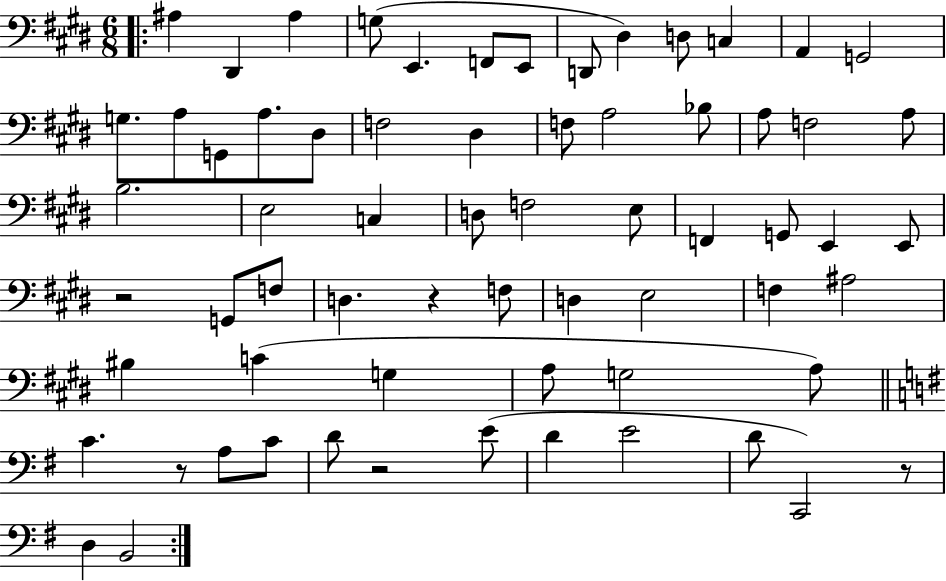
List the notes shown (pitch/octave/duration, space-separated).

A#3/q D#2/q A#3/q G3/e E2/q. F2/e E2/e D2/e D#3/q D3/e C3/q A2/q G2/h G3/e. A3/e G2/e A3/e. D#3/e F3/h D#3/q F3/e A3/h Bb3/e A3/e F3/h A3/e B3/h. E3/h C3/q D3/e F3/h E3/e F2/q G2/e E2/q E2/e R/h G2/e F3/e D3/q. R/q F3/e D3/q E3/h F3/q A#3/h B#3/q C4/q G3/q A3/e G3/h A3/e C4/q. R/e A3/e C4/e D4/e R/h E4/e D4/q E4/h D4/e C2/h R/e D3/q B2/h